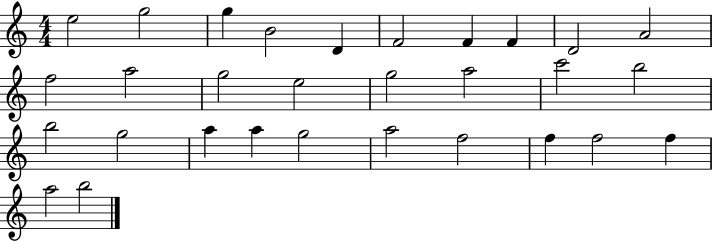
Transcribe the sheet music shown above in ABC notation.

X:1
T:
M:4/4
L:1/8
K:C
e4 g4 | g2 B4 D2 | F4 F2 F2 | D4 A4 |
f4 a4 | g4 e4 | g4 a4 | c'4 b4 |
b4 g4 | a2 a2 g4 | a4 f4 | f2 f4 f2 |
a4 b4 |]